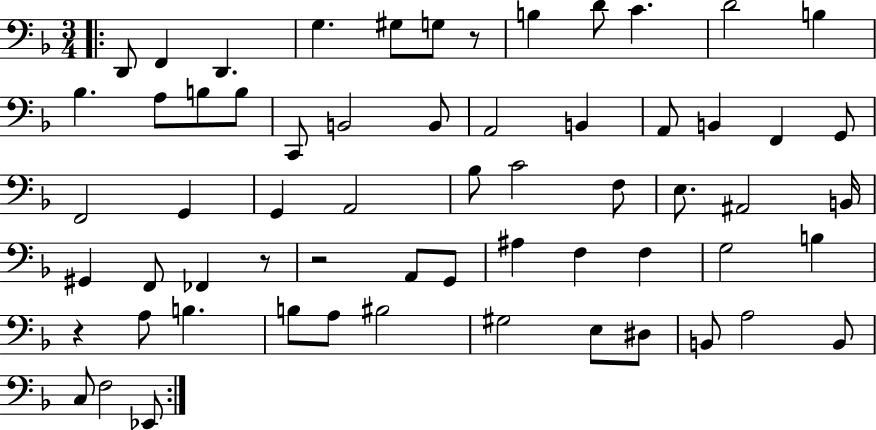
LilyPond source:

{
  \clef bass
  \numericTimeSignature
  \time 3/4
  \key f \major
  \repeat volta 2 { \bar ".|:" d,8 f,4 d,4. | g4. gis8 g8 r8 | b4 d'8 c'4. | d'2 b4 | \break bes4. a8 b8 b8 | c,8 b,2 b,8 | a,2 b,4 | a,8 b,4 f,4 g,8 | \break f,2 g,4 | g,4 a,2 | bes8 c'2 f8 | e8. ais,2 b,16 | \break gis,4 f,8 fes,4 r8 | r2 a,8 g,8 | ais4 f4 f4 | g2 b4 | \break r4 a8 b4. | b8 a8 bis2 | gis2 e8 dis8 | b,8 a2 b,8 | \break c8 f2 ees,8 | }
}